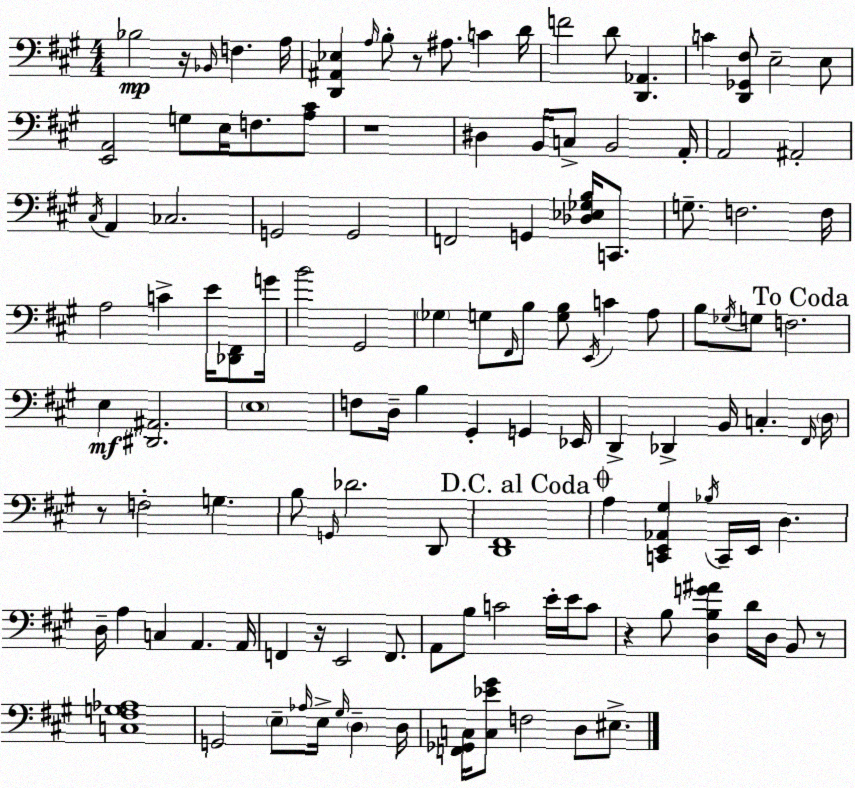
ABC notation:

X:1
T:
M:4/4
L:1/8
K:A clef=bass
!mp!_B,4 z/2 {_B,,/2} =F,3 A,/2 | [D,,^A,,_E,]2 {=A,/2} .B, z ^A,3/2 =C2 D/2 | =F4 D [D,,_A,,]3 | =C2 [D,,_G,,F,] !tenuto!E,4 E, |
[E,,A,,]4 =G, E,/2 =F,3/2 [A,C] | z8 | ^D,2 B,,/2 !accent!=C, B,,4 .A,,/2 | A,,4 .^A,,4 |
{/C,/2} A,,2 _C,6 | =G,,4 =G,,4 | =F,,4 =G,,2 [_D,_E,_G,B,]/2 =C,,3/2 | !tenuto!=G,3/2 =F,6 =F,/2 |
A,4 !accent!=C2 E/2 [_D,,F,,] =G/2 | B4 G,,4 | _G,2 =G, {F,,/2} B, [=G,B,] {/E,,/2} =C2 A, | B, {/_G,/2} =G, =F,6 "^To Coda"|
!mf!E,2 [^D,,^A,,]6 | E,8 | =F, !tenuto!D,/2 B,2 .G,,2 =G,,2 _E,,/2 | !accent!D,,2 !accent!_D,,2 B,,/2 .=C,3 {F,,/2} =D,/2 |
z .=F,4 =G,3 | B, {=G,,/2} _D6 =D,, | [D,,F,,]8 "^D.C. al Coda"| !coda!A,2 [=C,,E,,_A,,G,]2 {/_B,/2} !tenuto!=C,,/2 E,,/2 D,3 |
!tenuto!D,/2 A,2 =C,2 A,,3 A,,/2 | =F,,2 z/2 E,,4 =F,,3/2 | A,, B, =C4 .E/2 E/2 =C | z2 B, [D,B,=G^A]2 D/2 D,/2 B,, z |
[=C,F,=G,_A,]8 | =G,,4 !tenuto!E, {_A,/2} !accent!E,/2 {^G,/2} !tenuto!D,2 D,/2 | [=F,,_G,,=C,]/2 [=C,_E^G] =F,4 D, !accent!^E,3/2 |]